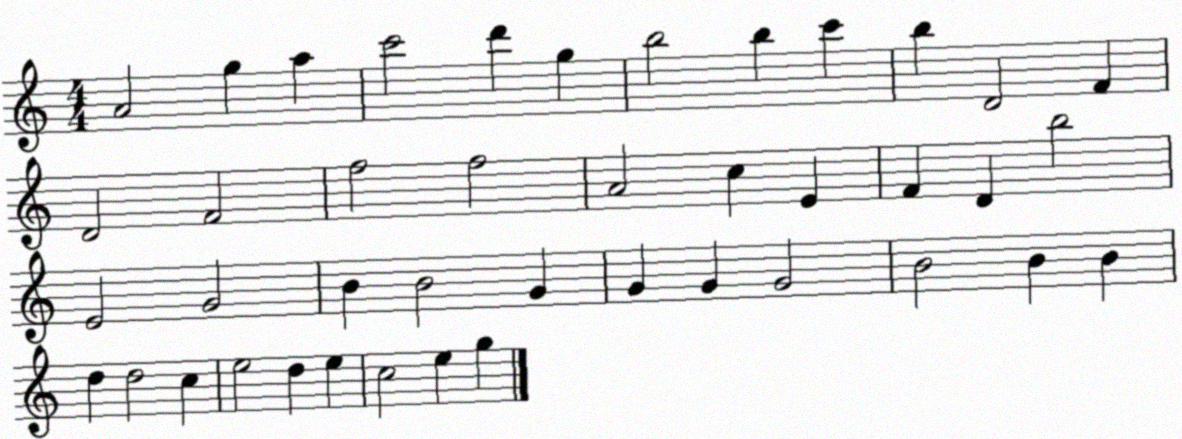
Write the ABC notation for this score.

X:1
T:
M:4/4
L:1/8
K:C
A4 g2 a2 | c'4 d'2 g2 | b4 b2 c'2 | b2 D4 F2 |
D4 F4 | f4 f4 | A4 c2 E2 | F2 D2 b4 |
E4 G4 | B2 B4 G2 | G2 G2 G4 | B4 B2 B2 |
d2 d4 c2 | e4 d2 e2 | c4 e2 g2 |]